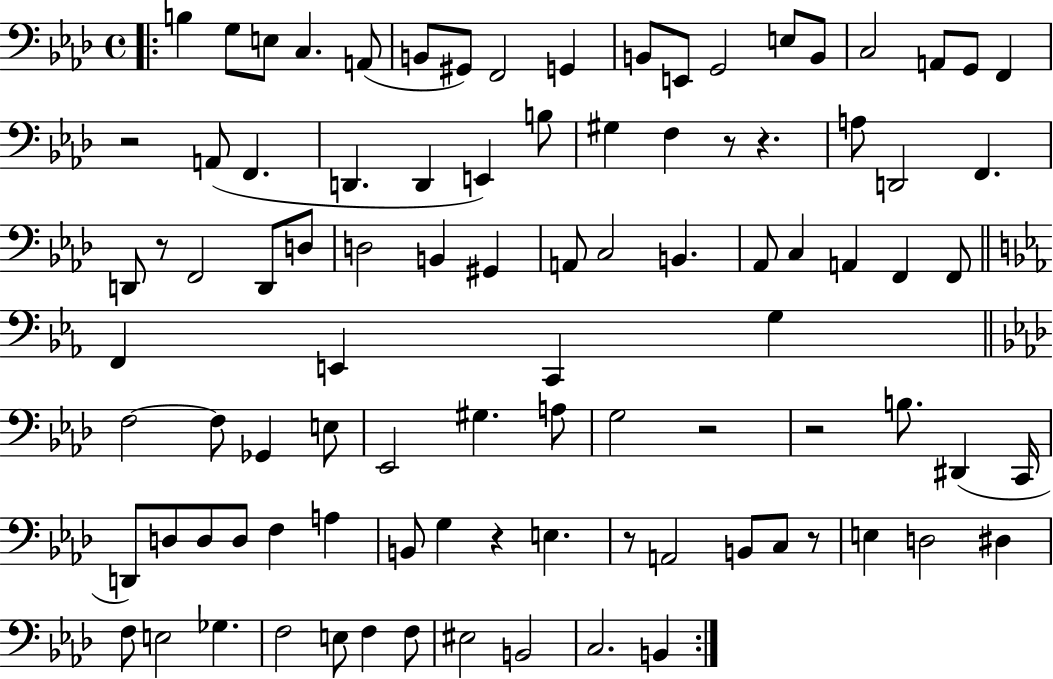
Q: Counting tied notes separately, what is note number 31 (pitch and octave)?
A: F2